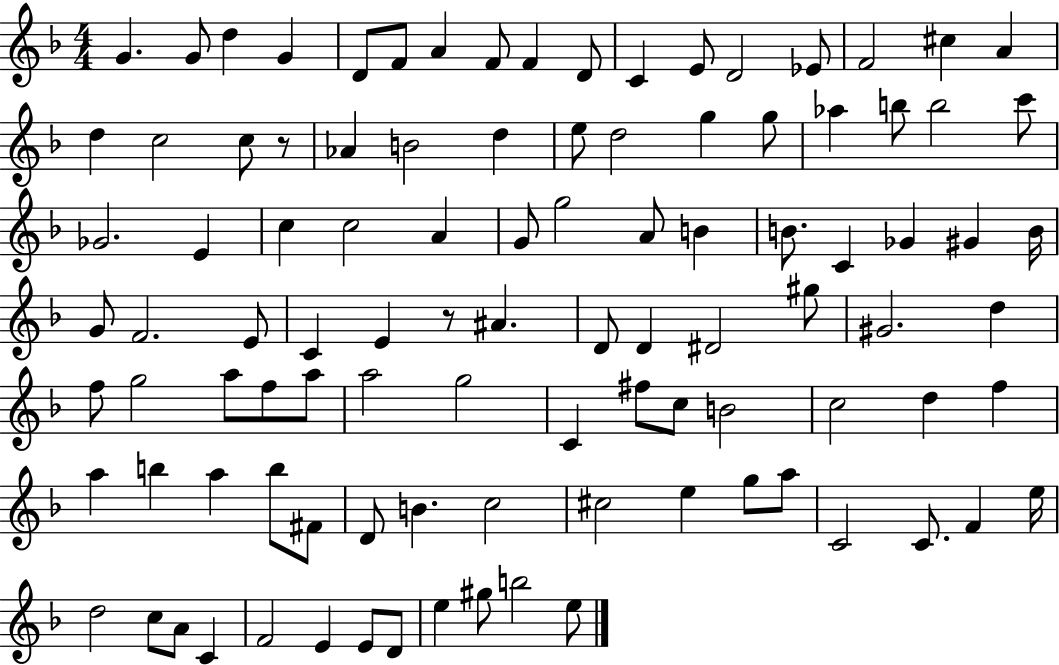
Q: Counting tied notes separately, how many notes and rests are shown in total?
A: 101